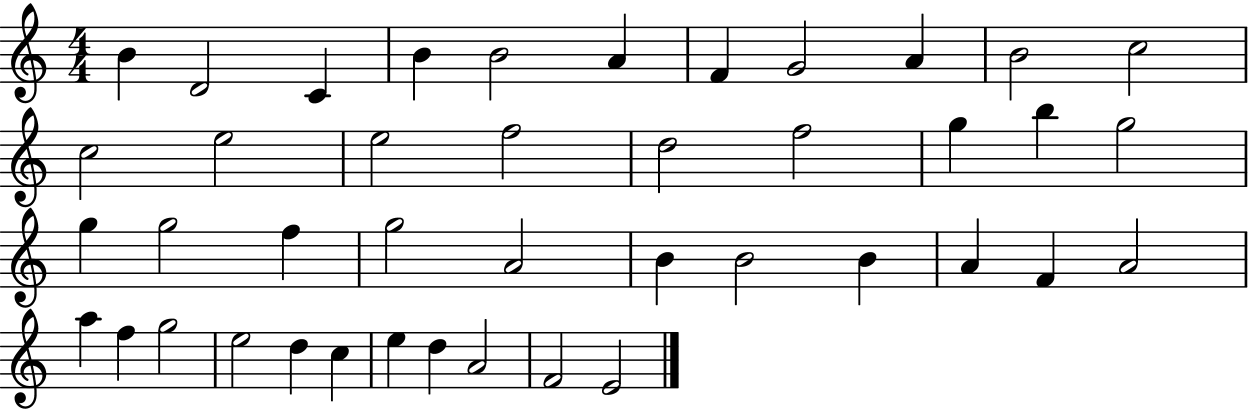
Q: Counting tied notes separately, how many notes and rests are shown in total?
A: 42